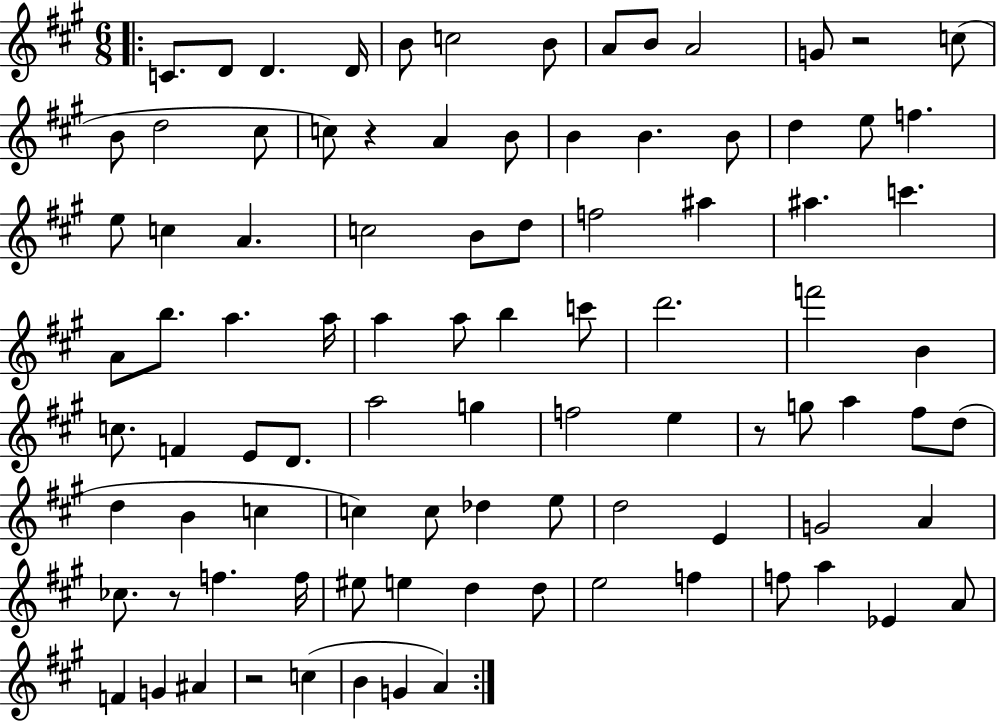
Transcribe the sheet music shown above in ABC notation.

X:1
T:
M:6/8
L:1/8
K:A
|: =C3/2 D D3 D/2 | B =c4 B | A B A4 | =G z4 (=c |
B d4 c | =c) z2 A2 B | B2 B3 B | d2 e =f3 |
e =c2 A3 | =c4 B d | =f4 ^a2 | ^a3 =c'3 |
A b3/2 a3 a/2 | a2 a b2 =c' | d'6 | =f'4 B2 |
=c3/2 =F2 E D3/2 | a4 =g2 | =f4 e2 | z =g a2 f (d |
d2 B2 =c2 | =c2) =c _d2 e | d4 E2 | =G4 A2 |
_c3/2 z =f3 =f/2 | ^e =e2 d2 d | e4 =f2 | =f a2 _E2 A |
=F2 =G2 ^A2 | z4 (=c2 | B2 =G2 A2) :|